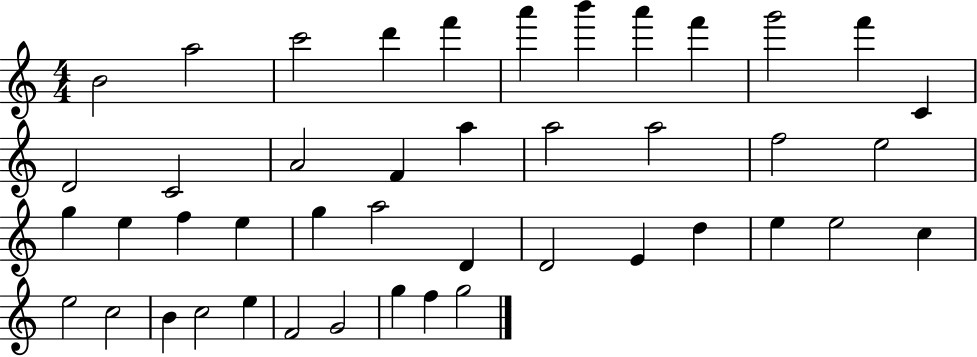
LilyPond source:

{
  \clef treble
  \numericTimeSignature
  \time 4/4
  \key c \major
  b'2 a''2 | c'''2 d'''4 f'''4 | a'''4 b'''4 a'''4 f'''4 | g'''2 f'''4 c'4 | \break d'2 c'2 | a'2 f'4 a''4 | a''2 a''2 | f''2 e''2 | \break g''4 e''4 f''4 e''4 | g''4 a''2 d'4 | d'2 e'4 d''4 | e''4 e''2 c''4 | \break e''2 c''2 | b'4 c''2 e''4 | f'2 g'2 | g''4 f''4 g''2 | \break \bar "|."
}